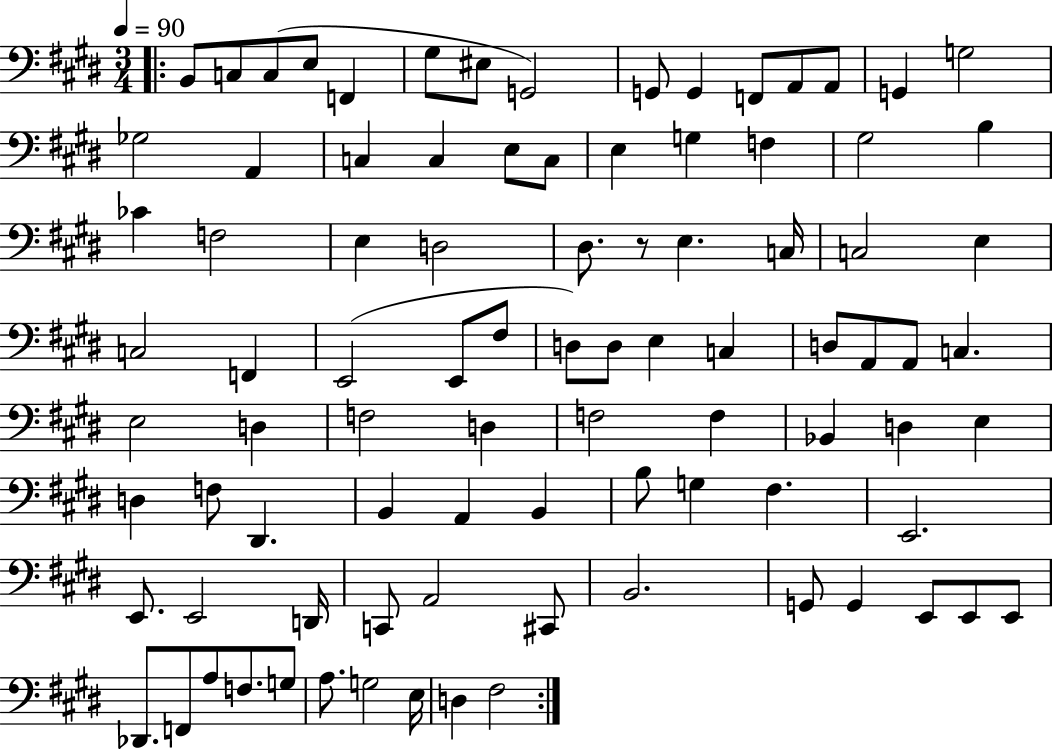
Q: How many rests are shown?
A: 1